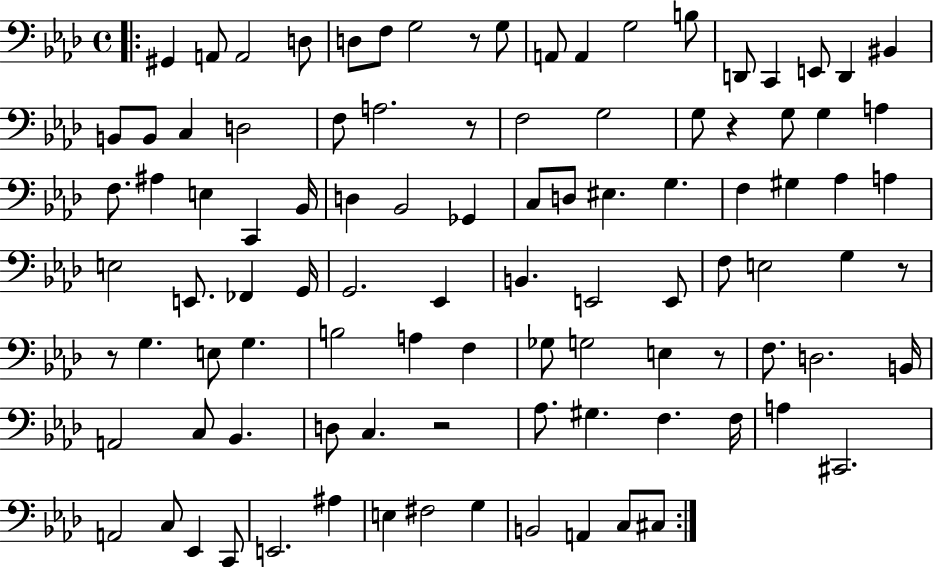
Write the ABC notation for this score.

X:1
T:
M:C
L:1/8
K:Ab clef=bass
|: ^G,,2 =A,, =A,,4 =D, | =D, F, G,4 z G, | =A,, =A,,2 G,4 =B, | =D,, C,,2 =E,, =D,,2 ^B,,2 |
=B,, =B,, C,2 =D,4 | F, =A,6 z | F,4 G,4 | G, z2 G, G,2 =A,2 |
F,3/2 ^A,2 =E,2 C,,2 B,,/2 | =D,2 B,,4 _G,,2 | C, =D, ^E,3 G,3 | F,2 ^G,2 A,2 =A,2 |
=E,4 =E,,3/2 _F,,2 G,,/2 | G,,6 E,,2 | =B,,3 =E,,4 =E,, | F, =E,4 G,2 z |
z G,3 =E, G,3 | =B,4 =A,2 F,2 | _G, =G,4 =E,2 z | F,3/2 =D,6 =B,,/2 |
=A,,4 C, B,,3 | =D, C,3 z4 | A,3/2 ^G,3 F,3 F,/2 | =A,2 ^C,,6 |
=A,,4 C, E,,2 C,, | =E,,6 ^A,2 | =E,2 ^F,4 G,2 | =B,,4 =A,,2 C, ^C, :|